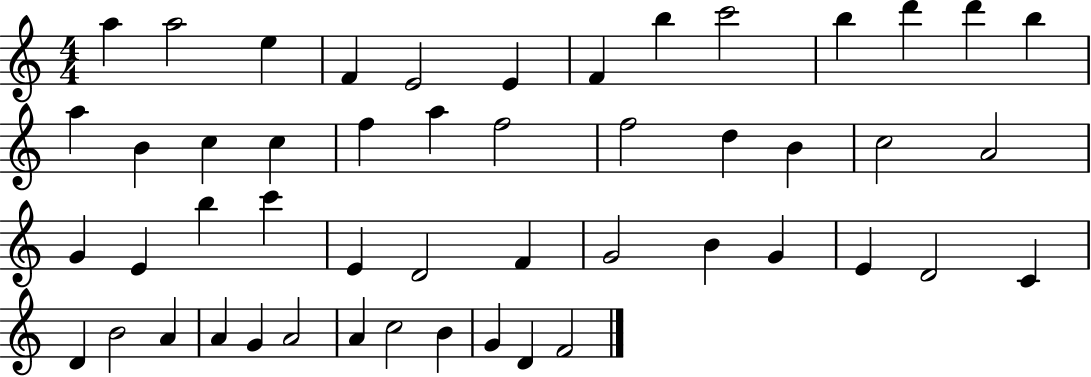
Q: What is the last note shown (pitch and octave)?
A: F4